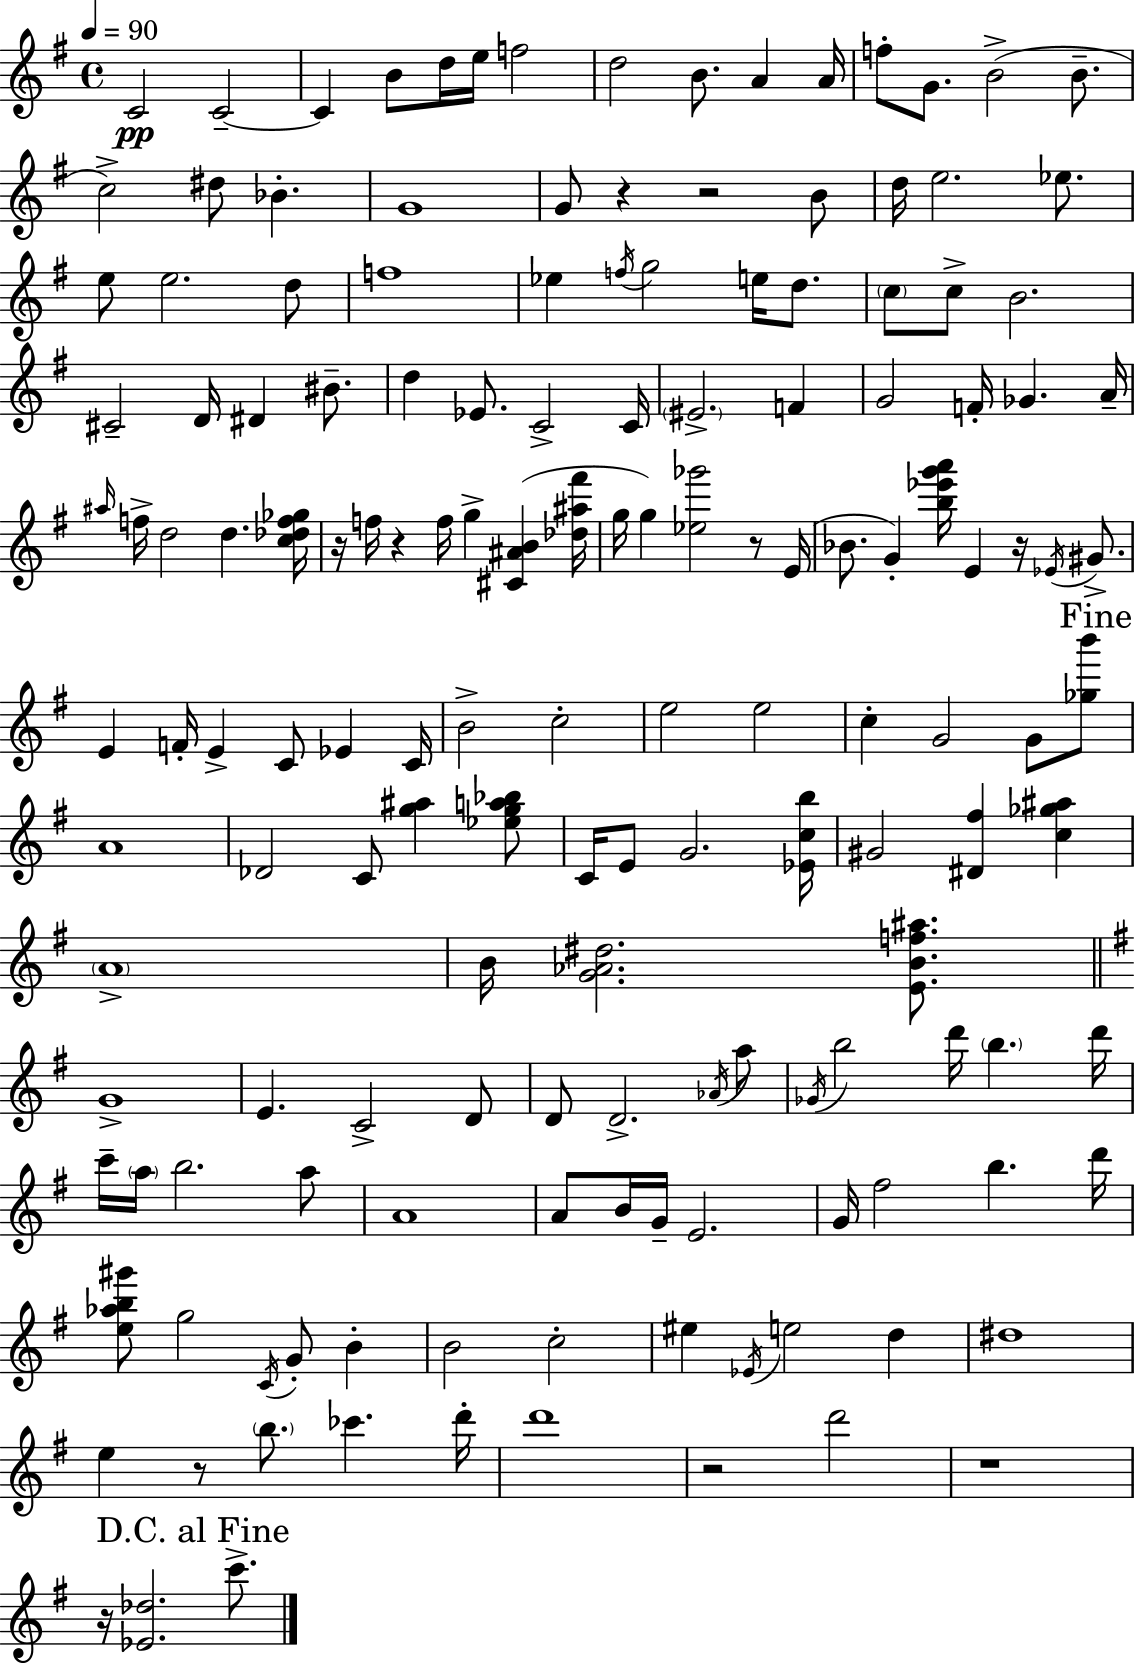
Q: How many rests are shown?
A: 10